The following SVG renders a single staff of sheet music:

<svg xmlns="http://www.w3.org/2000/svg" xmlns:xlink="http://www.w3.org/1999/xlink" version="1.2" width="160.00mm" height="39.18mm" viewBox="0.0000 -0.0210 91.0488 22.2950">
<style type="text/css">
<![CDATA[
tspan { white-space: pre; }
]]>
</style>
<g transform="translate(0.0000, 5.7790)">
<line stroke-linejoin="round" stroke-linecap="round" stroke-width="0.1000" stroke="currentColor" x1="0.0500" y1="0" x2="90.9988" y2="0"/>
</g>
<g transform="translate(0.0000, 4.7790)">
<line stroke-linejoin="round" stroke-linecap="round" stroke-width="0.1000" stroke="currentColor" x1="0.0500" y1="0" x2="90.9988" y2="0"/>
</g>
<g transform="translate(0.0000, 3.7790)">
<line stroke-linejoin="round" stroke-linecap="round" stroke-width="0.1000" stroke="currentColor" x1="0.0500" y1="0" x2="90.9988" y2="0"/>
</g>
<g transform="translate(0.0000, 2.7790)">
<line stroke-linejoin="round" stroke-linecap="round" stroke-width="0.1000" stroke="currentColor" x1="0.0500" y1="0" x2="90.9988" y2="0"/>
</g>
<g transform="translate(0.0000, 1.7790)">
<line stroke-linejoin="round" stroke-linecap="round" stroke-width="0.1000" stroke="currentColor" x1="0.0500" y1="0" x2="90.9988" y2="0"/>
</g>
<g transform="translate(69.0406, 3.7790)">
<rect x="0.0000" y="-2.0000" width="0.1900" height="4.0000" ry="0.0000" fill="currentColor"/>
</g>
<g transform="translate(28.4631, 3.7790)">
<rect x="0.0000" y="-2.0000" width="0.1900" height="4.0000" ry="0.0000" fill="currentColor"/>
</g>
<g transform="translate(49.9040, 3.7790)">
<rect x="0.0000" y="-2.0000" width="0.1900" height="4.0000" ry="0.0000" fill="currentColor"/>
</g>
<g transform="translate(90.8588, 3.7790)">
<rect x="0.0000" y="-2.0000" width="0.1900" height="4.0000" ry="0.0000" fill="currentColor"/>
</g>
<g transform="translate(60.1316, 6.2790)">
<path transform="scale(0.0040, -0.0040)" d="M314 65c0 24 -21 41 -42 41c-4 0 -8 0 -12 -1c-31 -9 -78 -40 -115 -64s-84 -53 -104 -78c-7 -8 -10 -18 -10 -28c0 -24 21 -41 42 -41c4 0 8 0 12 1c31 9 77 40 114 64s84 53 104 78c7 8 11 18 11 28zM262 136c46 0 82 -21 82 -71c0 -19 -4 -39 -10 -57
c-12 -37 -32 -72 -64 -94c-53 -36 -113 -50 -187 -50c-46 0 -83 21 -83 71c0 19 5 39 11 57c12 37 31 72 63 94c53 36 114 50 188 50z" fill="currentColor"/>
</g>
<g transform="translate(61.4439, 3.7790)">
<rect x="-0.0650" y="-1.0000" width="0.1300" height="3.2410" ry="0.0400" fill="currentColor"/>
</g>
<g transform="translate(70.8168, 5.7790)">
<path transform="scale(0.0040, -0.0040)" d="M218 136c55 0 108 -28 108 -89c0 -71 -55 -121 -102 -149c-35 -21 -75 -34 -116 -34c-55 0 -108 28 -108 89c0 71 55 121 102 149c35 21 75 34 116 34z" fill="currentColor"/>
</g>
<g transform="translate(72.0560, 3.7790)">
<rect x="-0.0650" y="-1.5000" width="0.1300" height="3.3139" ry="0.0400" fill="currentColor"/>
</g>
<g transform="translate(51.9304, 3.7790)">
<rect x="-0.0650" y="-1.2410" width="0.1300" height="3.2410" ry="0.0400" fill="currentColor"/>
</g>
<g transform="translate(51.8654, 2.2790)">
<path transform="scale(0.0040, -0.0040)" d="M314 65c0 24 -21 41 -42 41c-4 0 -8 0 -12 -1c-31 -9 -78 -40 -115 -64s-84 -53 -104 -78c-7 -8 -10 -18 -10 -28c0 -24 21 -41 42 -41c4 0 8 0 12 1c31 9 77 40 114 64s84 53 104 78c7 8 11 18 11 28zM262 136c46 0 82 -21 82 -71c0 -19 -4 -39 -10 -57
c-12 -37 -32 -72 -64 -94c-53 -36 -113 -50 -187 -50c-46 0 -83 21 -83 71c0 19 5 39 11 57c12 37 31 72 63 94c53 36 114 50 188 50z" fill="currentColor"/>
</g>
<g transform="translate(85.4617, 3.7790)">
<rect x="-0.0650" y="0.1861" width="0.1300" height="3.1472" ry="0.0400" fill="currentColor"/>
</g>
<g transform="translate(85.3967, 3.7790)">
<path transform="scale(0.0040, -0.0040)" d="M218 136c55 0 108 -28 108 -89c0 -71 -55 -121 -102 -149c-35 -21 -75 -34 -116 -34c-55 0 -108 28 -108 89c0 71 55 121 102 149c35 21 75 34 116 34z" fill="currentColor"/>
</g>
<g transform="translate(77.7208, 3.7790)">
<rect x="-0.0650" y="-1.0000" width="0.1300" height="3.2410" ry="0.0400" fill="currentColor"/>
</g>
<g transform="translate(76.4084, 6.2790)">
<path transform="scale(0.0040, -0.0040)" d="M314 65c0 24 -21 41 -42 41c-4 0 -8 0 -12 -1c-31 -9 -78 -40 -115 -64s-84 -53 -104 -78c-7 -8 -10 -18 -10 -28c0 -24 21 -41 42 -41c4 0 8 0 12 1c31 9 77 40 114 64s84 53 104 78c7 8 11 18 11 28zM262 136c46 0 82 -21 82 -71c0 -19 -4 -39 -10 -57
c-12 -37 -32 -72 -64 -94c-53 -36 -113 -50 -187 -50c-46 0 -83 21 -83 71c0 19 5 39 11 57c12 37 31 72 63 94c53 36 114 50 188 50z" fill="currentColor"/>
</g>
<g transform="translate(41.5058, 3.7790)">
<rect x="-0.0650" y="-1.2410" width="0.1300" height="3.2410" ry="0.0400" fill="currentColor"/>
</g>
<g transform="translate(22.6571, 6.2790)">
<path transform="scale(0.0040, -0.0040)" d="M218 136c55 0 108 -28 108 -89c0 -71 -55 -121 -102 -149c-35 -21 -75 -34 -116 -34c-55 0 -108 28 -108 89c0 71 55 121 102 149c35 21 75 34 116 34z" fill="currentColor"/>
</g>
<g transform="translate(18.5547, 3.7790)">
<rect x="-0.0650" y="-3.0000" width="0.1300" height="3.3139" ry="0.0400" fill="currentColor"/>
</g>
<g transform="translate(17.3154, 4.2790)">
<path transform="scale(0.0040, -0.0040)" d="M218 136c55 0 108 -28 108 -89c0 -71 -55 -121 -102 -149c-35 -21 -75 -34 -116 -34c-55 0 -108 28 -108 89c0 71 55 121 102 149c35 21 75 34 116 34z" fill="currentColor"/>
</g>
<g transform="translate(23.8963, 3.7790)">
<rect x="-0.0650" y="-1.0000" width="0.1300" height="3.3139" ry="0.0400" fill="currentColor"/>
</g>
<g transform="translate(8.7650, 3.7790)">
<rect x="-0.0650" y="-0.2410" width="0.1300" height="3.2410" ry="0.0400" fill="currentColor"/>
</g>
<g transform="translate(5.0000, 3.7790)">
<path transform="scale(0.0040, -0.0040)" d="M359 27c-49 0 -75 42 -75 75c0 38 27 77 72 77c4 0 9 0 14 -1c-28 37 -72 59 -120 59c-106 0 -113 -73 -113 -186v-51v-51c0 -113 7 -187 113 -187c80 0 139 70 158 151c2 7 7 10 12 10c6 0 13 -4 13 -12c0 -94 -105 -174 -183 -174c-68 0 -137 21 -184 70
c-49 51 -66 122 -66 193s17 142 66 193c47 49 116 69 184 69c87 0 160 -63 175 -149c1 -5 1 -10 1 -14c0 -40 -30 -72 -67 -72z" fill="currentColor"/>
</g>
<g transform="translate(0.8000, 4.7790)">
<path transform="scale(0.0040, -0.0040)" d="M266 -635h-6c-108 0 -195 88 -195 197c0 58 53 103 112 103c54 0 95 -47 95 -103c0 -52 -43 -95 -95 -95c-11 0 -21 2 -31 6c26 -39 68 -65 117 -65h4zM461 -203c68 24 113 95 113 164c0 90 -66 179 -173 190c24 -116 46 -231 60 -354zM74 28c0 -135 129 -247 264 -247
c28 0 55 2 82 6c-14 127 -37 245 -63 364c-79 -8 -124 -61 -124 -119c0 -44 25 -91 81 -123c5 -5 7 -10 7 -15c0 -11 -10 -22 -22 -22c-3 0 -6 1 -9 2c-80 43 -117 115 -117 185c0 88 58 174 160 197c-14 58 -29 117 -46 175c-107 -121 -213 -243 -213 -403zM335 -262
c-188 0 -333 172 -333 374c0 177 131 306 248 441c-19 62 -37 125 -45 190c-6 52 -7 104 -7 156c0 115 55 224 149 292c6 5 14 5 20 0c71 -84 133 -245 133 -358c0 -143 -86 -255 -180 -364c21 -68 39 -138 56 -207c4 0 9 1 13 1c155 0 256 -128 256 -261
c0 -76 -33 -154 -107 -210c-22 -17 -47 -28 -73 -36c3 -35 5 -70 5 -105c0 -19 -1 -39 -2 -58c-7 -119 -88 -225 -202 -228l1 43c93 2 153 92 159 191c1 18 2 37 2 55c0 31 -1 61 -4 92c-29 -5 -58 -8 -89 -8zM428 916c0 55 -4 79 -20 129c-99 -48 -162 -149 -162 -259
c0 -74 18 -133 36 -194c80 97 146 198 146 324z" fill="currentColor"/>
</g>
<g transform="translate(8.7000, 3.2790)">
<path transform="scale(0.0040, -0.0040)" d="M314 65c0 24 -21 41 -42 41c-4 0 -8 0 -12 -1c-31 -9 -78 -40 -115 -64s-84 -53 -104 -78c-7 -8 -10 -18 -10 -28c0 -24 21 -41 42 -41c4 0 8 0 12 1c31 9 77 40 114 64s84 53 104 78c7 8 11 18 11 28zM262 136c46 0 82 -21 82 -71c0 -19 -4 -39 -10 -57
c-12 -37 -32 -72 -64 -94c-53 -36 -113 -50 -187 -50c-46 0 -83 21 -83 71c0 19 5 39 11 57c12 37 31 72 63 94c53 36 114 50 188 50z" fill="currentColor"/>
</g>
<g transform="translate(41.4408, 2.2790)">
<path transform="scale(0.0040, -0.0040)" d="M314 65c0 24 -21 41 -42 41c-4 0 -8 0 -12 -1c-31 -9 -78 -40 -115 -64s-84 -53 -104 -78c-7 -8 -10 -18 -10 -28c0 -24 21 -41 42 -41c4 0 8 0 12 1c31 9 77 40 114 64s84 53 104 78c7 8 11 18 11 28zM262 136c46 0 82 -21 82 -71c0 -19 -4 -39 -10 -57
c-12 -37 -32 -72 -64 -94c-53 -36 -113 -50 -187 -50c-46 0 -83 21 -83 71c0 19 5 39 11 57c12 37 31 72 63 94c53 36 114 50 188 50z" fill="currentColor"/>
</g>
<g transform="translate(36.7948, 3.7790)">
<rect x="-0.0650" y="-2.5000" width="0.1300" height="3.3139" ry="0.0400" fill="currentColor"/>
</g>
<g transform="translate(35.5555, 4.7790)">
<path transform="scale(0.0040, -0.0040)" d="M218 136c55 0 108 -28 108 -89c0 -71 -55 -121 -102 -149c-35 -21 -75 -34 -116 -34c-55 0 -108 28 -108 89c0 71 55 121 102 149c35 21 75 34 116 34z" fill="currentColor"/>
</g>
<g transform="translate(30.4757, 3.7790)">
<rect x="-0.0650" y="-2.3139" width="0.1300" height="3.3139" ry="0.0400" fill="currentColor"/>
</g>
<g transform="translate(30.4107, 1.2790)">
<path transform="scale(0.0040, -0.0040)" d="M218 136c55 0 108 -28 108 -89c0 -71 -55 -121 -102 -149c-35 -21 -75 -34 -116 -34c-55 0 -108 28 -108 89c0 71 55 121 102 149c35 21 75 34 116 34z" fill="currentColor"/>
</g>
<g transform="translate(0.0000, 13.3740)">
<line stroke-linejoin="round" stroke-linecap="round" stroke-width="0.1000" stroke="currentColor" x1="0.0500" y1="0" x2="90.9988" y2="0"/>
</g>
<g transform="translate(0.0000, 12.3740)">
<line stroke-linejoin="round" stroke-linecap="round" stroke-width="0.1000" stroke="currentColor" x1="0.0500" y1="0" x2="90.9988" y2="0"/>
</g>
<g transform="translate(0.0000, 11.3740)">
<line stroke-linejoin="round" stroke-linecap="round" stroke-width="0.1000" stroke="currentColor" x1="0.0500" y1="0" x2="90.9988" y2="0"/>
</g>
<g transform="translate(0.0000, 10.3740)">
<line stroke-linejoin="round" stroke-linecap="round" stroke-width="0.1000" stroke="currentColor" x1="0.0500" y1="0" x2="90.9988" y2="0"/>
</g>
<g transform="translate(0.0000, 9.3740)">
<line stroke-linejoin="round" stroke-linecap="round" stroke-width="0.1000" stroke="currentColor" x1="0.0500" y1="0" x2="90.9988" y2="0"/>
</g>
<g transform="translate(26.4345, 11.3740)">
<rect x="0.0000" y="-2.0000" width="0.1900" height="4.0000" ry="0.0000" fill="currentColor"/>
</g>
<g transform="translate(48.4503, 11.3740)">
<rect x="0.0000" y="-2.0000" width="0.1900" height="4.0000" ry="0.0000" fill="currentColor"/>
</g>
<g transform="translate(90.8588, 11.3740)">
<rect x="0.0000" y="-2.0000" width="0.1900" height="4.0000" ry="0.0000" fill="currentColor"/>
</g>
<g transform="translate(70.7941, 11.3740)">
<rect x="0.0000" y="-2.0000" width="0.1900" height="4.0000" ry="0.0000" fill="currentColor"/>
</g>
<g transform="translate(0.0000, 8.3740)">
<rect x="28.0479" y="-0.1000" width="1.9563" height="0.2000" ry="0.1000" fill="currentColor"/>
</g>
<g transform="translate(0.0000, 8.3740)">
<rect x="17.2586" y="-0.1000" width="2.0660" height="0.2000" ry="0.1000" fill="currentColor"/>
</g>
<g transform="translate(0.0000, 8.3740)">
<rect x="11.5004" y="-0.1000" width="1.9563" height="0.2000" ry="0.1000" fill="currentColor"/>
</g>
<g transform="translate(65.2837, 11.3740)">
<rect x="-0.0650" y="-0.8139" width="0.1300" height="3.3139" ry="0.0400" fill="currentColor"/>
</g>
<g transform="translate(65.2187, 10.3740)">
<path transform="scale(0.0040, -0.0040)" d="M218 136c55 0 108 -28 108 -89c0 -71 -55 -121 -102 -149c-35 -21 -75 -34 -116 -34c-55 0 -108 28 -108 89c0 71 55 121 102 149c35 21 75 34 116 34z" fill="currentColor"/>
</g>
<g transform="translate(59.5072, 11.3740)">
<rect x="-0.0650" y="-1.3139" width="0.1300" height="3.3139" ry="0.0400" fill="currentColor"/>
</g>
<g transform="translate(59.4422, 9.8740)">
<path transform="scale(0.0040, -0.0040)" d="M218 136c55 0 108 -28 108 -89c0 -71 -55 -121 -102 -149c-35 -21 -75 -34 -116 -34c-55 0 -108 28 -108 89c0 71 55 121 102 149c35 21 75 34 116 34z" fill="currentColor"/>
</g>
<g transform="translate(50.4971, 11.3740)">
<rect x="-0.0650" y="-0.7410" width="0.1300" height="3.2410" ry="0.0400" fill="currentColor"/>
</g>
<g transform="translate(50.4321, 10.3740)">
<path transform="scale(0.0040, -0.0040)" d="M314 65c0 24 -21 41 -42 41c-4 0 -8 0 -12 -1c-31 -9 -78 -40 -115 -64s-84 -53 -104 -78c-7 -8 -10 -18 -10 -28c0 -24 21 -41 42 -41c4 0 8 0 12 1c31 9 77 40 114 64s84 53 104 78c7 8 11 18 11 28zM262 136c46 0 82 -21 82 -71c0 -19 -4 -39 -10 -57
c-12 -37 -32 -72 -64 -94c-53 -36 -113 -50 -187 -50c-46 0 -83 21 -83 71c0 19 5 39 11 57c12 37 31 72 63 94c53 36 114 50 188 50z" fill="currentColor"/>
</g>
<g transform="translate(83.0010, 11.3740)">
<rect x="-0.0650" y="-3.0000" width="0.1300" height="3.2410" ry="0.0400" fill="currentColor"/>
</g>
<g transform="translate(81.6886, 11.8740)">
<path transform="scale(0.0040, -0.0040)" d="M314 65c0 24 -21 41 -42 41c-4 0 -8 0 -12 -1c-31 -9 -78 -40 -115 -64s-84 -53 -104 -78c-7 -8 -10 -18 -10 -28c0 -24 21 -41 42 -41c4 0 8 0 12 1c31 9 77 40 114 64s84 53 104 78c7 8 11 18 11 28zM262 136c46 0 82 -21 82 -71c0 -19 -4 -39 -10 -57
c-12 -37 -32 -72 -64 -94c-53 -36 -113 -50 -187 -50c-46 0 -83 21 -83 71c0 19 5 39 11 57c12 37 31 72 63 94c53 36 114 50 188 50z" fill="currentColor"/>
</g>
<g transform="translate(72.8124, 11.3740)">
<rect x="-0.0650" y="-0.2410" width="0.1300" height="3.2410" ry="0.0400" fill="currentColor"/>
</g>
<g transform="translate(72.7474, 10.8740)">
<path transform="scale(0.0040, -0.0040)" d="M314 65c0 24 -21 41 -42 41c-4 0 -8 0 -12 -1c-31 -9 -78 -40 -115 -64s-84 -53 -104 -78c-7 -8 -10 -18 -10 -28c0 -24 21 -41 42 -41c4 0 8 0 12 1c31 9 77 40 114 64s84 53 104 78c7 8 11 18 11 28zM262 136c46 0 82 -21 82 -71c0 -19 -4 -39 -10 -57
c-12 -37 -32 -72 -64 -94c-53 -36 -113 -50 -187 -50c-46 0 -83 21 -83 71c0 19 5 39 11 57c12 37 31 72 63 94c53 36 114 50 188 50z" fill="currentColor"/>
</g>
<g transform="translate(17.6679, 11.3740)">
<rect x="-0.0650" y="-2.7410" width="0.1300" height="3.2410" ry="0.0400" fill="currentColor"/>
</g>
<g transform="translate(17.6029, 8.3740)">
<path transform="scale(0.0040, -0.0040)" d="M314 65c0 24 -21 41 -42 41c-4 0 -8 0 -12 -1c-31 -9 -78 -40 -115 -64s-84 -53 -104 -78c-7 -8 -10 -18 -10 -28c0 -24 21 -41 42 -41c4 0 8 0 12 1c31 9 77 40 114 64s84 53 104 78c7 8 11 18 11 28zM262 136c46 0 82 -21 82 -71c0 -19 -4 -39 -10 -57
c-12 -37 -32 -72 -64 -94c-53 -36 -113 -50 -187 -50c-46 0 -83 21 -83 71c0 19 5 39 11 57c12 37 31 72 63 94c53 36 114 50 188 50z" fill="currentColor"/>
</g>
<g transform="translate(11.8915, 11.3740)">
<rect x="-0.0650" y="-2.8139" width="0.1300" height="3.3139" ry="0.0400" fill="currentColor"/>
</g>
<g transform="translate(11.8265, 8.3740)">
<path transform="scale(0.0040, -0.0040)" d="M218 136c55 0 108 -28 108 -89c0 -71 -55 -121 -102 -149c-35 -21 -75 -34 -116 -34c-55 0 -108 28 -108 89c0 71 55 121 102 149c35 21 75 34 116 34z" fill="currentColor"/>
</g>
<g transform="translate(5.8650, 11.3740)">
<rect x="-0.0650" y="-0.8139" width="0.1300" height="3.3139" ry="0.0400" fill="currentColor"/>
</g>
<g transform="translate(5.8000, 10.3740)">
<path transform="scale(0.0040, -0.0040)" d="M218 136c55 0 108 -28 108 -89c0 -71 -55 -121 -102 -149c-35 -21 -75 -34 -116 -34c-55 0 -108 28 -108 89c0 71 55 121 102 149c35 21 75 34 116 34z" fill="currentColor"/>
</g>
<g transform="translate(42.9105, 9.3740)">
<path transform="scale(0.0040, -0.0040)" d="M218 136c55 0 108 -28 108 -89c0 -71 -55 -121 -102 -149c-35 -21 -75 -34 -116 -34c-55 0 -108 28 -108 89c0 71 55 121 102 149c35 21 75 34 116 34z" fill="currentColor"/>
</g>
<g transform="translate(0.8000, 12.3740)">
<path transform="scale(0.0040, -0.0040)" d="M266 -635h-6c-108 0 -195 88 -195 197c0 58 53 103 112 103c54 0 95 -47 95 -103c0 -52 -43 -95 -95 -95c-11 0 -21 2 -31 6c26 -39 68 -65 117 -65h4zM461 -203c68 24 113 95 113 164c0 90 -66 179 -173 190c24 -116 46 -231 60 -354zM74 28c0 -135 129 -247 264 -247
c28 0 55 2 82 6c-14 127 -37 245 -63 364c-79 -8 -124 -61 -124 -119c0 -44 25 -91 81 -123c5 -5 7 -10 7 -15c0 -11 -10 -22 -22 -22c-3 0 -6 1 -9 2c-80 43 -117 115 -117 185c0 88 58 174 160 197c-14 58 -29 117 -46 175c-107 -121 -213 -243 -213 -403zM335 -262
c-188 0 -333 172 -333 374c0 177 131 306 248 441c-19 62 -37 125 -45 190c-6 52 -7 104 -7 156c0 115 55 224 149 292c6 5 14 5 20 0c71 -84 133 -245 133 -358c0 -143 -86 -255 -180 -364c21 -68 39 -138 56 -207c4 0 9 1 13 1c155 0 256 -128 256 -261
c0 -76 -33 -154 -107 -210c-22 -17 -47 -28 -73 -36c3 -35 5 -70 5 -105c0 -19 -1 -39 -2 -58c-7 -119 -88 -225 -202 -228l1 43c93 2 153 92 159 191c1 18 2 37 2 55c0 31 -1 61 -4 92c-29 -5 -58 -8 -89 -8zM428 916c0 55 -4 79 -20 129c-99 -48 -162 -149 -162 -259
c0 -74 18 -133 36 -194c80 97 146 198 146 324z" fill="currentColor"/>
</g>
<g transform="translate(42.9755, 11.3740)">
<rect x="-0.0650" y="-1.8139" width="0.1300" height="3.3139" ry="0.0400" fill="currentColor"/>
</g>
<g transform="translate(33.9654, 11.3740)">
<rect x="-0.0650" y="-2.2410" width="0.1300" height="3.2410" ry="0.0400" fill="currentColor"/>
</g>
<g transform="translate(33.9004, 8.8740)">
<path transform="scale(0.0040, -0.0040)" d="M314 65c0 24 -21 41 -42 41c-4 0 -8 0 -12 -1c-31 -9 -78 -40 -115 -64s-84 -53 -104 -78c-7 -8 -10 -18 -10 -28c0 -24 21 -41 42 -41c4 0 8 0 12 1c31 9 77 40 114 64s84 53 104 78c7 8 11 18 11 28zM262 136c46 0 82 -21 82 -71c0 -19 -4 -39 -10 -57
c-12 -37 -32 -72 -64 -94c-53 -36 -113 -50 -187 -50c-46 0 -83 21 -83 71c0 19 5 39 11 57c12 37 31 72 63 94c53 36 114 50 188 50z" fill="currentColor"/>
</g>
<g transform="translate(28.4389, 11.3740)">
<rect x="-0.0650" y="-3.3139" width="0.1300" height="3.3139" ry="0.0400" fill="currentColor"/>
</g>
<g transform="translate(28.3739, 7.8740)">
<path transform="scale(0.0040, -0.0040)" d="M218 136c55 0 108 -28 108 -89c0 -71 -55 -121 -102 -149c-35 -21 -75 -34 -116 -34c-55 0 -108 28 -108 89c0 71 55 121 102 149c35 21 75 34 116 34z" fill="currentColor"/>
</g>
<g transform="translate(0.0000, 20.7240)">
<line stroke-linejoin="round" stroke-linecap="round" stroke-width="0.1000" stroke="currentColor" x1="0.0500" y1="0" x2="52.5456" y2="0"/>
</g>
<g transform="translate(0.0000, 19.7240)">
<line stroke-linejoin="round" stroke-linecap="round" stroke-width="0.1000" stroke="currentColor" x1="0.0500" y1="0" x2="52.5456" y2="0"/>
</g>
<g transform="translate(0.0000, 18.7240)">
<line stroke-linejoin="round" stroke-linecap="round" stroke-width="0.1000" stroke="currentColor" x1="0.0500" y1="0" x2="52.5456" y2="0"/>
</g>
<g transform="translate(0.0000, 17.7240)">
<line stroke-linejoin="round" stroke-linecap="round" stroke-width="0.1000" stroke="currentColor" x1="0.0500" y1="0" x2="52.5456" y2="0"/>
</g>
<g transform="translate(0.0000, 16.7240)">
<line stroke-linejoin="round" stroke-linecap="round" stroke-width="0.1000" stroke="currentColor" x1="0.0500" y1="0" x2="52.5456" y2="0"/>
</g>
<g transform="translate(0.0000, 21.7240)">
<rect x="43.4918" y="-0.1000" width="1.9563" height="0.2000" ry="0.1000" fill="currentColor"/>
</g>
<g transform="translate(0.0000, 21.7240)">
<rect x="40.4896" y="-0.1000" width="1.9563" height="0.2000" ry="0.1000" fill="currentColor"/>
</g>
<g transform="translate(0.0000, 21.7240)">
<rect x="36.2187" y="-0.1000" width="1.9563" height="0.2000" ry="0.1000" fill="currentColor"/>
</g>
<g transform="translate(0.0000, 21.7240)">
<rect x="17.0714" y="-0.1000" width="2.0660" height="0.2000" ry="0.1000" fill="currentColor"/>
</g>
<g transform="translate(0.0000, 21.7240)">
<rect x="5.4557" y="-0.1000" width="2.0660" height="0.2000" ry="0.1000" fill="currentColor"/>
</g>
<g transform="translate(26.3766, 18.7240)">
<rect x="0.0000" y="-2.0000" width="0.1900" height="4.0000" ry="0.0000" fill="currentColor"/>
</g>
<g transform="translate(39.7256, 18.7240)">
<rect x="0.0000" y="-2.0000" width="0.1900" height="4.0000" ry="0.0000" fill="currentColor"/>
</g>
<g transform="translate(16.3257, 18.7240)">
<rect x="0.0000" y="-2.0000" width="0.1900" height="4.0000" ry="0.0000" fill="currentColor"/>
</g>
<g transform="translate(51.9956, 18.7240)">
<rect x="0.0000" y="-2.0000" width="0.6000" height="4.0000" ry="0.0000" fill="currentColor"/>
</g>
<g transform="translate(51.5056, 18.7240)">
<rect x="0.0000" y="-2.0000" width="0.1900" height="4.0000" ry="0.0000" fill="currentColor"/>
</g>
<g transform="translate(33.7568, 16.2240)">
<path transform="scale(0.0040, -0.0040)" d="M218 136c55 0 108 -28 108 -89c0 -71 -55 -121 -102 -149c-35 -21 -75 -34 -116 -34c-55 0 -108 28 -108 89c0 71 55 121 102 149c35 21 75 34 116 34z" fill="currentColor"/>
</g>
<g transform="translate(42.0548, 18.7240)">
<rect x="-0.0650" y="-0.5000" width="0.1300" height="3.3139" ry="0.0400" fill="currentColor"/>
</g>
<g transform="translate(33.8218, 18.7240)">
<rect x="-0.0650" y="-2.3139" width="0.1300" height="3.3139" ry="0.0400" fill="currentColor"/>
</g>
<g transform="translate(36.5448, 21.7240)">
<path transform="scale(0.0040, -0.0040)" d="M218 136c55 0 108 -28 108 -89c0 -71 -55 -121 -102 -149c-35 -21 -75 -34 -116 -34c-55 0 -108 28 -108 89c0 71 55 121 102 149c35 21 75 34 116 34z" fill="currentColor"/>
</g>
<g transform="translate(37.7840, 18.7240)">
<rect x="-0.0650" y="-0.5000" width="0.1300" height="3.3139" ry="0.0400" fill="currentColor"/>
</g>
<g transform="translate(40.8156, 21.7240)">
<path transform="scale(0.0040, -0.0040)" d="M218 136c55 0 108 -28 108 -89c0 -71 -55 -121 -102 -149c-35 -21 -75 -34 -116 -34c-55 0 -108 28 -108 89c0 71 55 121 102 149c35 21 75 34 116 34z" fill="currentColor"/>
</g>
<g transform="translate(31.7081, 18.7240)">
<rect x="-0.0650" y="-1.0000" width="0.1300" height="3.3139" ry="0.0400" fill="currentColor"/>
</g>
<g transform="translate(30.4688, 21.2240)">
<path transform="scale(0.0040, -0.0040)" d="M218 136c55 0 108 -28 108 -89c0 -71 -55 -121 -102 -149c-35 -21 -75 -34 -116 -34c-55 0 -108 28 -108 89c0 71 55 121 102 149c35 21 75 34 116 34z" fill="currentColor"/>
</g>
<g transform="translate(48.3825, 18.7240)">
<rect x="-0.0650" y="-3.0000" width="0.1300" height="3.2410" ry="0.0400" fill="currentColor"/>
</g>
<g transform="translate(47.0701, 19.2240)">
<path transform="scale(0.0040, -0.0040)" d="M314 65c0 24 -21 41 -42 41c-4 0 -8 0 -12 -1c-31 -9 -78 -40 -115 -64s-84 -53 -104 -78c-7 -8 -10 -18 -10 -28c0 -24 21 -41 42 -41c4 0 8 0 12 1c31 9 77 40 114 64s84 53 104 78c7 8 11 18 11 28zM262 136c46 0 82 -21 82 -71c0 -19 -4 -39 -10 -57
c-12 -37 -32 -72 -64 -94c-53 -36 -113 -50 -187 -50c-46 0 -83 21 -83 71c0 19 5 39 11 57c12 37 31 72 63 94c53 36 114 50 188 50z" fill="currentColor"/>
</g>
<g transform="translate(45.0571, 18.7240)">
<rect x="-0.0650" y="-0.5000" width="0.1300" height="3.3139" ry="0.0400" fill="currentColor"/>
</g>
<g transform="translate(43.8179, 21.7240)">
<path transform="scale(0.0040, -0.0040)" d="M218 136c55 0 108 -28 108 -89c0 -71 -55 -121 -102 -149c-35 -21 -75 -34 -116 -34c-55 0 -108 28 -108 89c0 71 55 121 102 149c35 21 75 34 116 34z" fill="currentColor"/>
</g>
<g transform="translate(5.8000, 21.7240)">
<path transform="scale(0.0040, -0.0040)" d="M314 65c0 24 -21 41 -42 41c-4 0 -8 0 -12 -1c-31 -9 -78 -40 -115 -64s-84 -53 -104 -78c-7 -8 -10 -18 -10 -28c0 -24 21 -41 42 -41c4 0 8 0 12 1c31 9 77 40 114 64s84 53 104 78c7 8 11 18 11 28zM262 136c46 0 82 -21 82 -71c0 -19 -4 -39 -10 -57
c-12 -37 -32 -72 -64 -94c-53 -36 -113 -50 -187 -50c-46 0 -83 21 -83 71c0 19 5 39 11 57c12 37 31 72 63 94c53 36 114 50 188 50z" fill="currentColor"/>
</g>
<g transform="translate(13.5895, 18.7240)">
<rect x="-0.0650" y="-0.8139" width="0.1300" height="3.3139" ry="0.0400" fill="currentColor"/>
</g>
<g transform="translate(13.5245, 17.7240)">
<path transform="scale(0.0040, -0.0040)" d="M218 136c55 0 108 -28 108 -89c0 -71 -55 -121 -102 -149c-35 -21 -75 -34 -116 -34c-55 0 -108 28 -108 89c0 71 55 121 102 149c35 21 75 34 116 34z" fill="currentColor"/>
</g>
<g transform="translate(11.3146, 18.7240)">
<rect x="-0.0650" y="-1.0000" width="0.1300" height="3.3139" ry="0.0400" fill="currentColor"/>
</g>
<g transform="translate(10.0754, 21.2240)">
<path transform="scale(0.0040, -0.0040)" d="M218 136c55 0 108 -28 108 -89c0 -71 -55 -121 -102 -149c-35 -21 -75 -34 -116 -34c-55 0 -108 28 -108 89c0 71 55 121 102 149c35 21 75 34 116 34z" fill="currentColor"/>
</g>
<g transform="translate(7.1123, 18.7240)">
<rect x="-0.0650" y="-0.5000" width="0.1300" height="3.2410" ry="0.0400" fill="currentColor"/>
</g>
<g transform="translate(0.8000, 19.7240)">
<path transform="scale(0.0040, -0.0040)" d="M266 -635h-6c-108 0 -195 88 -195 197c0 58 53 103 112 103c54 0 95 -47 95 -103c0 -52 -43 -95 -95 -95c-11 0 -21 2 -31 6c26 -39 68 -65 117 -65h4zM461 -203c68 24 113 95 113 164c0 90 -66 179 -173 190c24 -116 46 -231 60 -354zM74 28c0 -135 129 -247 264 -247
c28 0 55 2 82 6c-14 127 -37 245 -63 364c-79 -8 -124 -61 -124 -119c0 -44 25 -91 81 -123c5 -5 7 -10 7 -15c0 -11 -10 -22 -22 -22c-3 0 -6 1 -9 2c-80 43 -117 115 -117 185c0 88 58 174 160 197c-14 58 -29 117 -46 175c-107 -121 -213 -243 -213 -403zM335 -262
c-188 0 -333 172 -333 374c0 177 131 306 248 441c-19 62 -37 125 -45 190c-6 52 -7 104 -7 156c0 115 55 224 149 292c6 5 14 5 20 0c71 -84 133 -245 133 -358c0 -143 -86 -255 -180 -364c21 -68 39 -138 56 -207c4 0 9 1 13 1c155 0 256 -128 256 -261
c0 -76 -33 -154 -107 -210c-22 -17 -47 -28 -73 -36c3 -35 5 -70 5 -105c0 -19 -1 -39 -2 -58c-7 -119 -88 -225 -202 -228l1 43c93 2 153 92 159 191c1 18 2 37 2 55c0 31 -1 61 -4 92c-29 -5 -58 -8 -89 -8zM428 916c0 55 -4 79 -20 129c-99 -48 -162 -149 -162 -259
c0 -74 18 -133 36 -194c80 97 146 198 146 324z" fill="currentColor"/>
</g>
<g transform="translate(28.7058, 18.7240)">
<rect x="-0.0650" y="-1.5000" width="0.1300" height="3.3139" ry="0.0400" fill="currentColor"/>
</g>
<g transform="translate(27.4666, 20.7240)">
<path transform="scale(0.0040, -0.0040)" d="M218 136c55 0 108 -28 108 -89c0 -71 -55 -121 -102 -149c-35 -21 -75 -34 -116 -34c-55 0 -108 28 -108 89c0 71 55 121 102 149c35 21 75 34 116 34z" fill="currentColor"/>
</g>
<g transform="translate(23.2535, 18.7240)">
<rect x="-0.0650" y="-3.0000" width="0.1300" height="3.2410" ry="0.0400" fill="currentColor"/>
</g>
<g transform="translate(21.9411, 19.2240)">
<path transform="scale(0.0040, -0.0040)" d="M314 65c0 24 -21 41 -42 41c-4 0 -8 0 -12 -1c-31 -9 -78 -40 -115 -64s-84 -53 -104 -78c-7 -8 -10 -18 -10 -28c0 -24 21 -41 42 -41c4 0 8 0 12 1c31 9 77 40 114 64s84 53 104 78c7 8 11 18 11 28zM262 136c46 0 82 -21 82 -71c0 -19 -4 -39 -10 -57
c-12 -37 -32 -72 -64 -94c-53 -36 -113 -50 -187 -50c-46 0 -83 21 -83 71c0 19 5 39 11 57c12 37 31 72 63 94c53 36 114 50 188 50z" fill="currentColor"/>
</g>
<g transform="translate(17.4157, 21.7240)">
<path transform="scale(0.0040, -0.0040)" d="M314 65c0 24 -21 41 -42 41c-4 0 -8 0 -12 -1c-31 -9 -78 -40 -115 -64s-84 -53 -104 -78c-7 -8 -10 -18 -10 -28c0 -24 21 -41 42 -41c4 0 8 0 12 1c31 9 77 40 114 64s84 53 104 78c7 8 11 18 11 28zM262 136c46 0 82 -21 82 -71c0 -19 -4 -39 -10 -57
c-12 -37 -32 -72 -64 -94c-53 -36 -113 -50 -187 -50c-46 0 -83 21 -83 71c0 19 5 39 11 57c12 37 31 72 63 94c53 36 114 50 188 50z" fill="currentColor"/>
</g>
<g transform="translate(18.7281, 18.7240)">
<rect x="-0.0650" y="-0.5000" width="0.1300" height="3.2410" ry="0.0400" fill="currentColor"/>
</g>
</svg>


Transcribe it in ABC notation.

X:1
T:
M:C
L:1/8
K:C
c4 A2 D2 | g2 G2 e4 | e4 D4 | E2 D4 B2 |
d2 a2 a4 | b2 g4 f2 | d4 e2 d2 | c4 A4 |
C4 D2 d2 | C4 A4 | E2 D2 g2 C2 | C2 C2 A4 |]